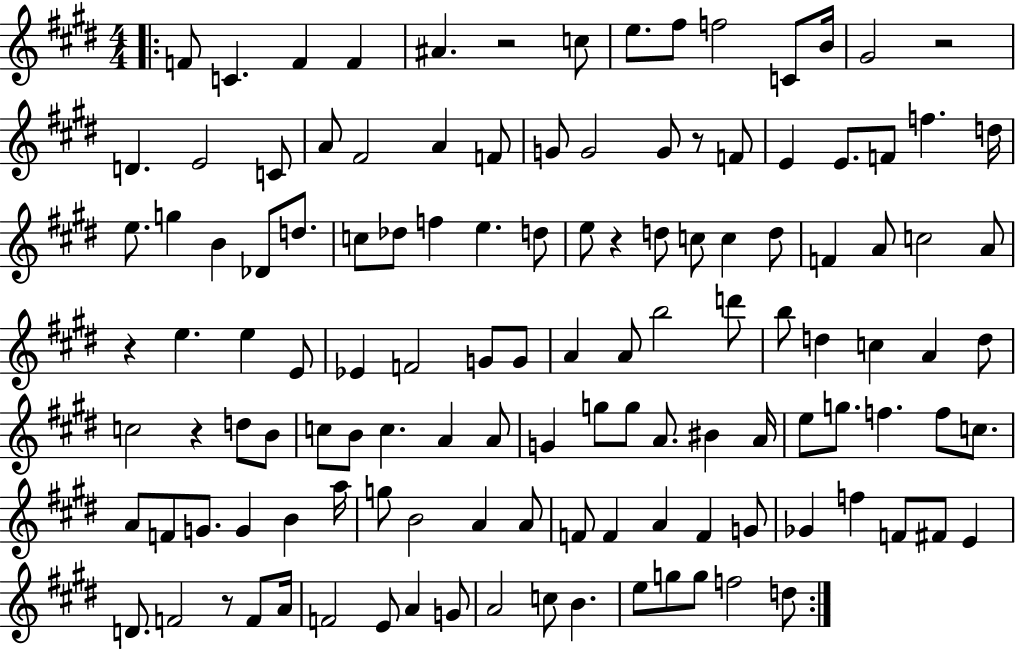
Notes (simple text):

F4/e C4/q. F4/q F4/q A#4/q. R/h C5/e E5/e. F#5/e F5/h C4/e B4/s G#4/h R/h D4/q. E4/h C4/e A4/e F#4/h A4/q F4/e G4/e G4/h G4/e R/e F4/e E4/q E4/e. F4/e F5/q. D5/s E5/e. G5/q B4/q Db4/e D5/e. C5/e Db5/e F5/q E5/q. D5/e E5/e R/q D5/e C5/e C5/q D5/e F4/q A4/e C5/h A4/e R/q E5/q. E5/q E4/e Eb4/q F4/h G4/e G4/e A4/q A4/e B5/h D6/e B5/e D5/q C5/q A4/q D5/e C5/h R/q D5/e B4/e C5/e B4/e C5/q. A4/q A4/e G4/q G5/e G5/e A4/e. B#4/q A4/s E5/e G5/e. F5/q. F5/e C5/e. A4/e F4/e G4/e. G4/q B4/q A5/s G5/e B4/h A4/q A4/e F4/e F4/q A4/q F4/q G4/e Gb4/q F5/q F4/e F#4/e E4/q D4/e. F4/h R/e F4/e A4/s F4/h E4/e A4/q G4/e A4/h C5/e B4/q. E5/e G5/e G5/e F5/h D5/e